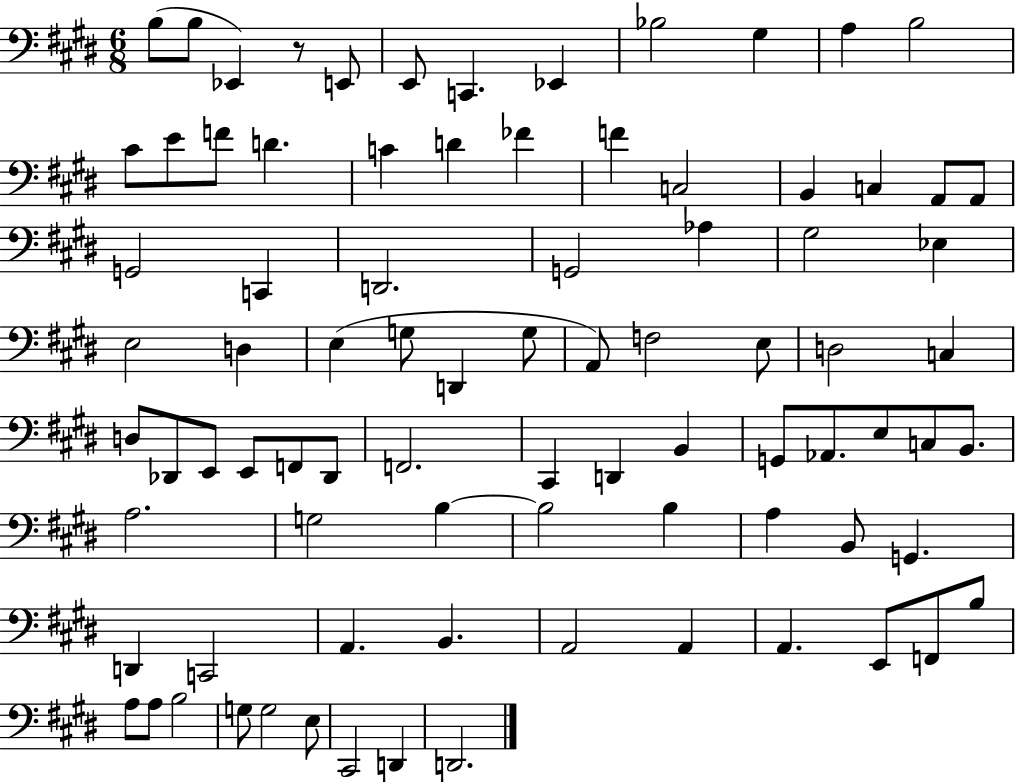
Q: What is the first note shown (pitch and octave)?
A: B3